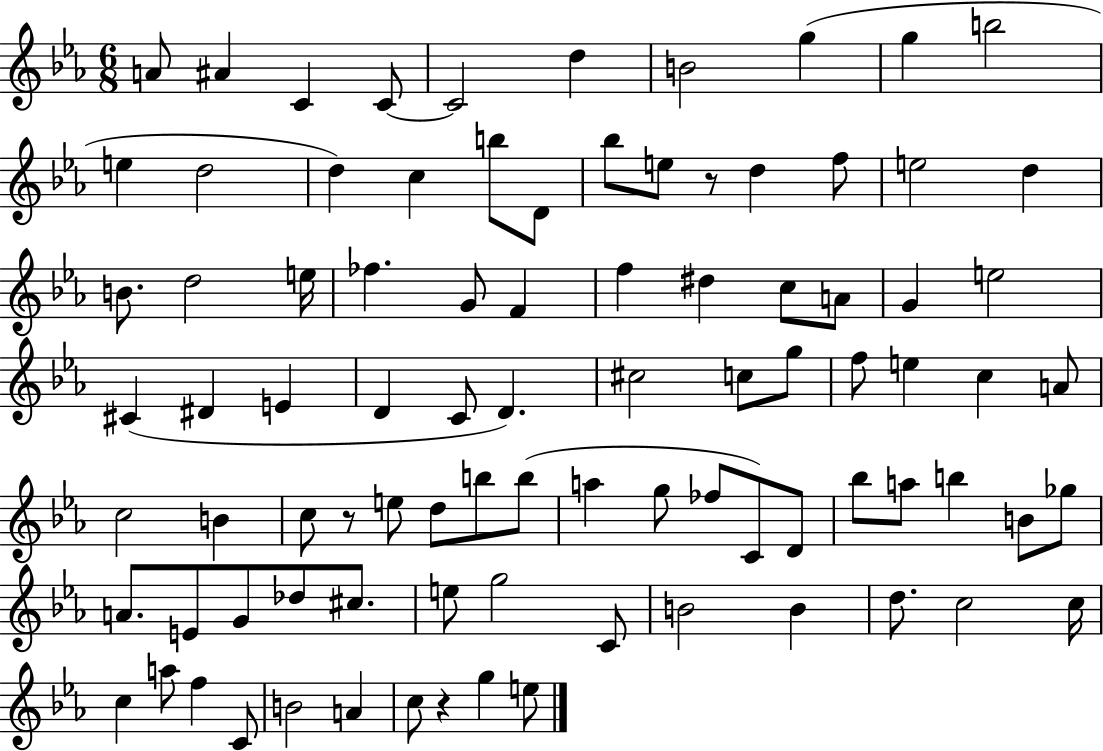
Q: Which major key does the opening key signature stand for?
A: Eb major